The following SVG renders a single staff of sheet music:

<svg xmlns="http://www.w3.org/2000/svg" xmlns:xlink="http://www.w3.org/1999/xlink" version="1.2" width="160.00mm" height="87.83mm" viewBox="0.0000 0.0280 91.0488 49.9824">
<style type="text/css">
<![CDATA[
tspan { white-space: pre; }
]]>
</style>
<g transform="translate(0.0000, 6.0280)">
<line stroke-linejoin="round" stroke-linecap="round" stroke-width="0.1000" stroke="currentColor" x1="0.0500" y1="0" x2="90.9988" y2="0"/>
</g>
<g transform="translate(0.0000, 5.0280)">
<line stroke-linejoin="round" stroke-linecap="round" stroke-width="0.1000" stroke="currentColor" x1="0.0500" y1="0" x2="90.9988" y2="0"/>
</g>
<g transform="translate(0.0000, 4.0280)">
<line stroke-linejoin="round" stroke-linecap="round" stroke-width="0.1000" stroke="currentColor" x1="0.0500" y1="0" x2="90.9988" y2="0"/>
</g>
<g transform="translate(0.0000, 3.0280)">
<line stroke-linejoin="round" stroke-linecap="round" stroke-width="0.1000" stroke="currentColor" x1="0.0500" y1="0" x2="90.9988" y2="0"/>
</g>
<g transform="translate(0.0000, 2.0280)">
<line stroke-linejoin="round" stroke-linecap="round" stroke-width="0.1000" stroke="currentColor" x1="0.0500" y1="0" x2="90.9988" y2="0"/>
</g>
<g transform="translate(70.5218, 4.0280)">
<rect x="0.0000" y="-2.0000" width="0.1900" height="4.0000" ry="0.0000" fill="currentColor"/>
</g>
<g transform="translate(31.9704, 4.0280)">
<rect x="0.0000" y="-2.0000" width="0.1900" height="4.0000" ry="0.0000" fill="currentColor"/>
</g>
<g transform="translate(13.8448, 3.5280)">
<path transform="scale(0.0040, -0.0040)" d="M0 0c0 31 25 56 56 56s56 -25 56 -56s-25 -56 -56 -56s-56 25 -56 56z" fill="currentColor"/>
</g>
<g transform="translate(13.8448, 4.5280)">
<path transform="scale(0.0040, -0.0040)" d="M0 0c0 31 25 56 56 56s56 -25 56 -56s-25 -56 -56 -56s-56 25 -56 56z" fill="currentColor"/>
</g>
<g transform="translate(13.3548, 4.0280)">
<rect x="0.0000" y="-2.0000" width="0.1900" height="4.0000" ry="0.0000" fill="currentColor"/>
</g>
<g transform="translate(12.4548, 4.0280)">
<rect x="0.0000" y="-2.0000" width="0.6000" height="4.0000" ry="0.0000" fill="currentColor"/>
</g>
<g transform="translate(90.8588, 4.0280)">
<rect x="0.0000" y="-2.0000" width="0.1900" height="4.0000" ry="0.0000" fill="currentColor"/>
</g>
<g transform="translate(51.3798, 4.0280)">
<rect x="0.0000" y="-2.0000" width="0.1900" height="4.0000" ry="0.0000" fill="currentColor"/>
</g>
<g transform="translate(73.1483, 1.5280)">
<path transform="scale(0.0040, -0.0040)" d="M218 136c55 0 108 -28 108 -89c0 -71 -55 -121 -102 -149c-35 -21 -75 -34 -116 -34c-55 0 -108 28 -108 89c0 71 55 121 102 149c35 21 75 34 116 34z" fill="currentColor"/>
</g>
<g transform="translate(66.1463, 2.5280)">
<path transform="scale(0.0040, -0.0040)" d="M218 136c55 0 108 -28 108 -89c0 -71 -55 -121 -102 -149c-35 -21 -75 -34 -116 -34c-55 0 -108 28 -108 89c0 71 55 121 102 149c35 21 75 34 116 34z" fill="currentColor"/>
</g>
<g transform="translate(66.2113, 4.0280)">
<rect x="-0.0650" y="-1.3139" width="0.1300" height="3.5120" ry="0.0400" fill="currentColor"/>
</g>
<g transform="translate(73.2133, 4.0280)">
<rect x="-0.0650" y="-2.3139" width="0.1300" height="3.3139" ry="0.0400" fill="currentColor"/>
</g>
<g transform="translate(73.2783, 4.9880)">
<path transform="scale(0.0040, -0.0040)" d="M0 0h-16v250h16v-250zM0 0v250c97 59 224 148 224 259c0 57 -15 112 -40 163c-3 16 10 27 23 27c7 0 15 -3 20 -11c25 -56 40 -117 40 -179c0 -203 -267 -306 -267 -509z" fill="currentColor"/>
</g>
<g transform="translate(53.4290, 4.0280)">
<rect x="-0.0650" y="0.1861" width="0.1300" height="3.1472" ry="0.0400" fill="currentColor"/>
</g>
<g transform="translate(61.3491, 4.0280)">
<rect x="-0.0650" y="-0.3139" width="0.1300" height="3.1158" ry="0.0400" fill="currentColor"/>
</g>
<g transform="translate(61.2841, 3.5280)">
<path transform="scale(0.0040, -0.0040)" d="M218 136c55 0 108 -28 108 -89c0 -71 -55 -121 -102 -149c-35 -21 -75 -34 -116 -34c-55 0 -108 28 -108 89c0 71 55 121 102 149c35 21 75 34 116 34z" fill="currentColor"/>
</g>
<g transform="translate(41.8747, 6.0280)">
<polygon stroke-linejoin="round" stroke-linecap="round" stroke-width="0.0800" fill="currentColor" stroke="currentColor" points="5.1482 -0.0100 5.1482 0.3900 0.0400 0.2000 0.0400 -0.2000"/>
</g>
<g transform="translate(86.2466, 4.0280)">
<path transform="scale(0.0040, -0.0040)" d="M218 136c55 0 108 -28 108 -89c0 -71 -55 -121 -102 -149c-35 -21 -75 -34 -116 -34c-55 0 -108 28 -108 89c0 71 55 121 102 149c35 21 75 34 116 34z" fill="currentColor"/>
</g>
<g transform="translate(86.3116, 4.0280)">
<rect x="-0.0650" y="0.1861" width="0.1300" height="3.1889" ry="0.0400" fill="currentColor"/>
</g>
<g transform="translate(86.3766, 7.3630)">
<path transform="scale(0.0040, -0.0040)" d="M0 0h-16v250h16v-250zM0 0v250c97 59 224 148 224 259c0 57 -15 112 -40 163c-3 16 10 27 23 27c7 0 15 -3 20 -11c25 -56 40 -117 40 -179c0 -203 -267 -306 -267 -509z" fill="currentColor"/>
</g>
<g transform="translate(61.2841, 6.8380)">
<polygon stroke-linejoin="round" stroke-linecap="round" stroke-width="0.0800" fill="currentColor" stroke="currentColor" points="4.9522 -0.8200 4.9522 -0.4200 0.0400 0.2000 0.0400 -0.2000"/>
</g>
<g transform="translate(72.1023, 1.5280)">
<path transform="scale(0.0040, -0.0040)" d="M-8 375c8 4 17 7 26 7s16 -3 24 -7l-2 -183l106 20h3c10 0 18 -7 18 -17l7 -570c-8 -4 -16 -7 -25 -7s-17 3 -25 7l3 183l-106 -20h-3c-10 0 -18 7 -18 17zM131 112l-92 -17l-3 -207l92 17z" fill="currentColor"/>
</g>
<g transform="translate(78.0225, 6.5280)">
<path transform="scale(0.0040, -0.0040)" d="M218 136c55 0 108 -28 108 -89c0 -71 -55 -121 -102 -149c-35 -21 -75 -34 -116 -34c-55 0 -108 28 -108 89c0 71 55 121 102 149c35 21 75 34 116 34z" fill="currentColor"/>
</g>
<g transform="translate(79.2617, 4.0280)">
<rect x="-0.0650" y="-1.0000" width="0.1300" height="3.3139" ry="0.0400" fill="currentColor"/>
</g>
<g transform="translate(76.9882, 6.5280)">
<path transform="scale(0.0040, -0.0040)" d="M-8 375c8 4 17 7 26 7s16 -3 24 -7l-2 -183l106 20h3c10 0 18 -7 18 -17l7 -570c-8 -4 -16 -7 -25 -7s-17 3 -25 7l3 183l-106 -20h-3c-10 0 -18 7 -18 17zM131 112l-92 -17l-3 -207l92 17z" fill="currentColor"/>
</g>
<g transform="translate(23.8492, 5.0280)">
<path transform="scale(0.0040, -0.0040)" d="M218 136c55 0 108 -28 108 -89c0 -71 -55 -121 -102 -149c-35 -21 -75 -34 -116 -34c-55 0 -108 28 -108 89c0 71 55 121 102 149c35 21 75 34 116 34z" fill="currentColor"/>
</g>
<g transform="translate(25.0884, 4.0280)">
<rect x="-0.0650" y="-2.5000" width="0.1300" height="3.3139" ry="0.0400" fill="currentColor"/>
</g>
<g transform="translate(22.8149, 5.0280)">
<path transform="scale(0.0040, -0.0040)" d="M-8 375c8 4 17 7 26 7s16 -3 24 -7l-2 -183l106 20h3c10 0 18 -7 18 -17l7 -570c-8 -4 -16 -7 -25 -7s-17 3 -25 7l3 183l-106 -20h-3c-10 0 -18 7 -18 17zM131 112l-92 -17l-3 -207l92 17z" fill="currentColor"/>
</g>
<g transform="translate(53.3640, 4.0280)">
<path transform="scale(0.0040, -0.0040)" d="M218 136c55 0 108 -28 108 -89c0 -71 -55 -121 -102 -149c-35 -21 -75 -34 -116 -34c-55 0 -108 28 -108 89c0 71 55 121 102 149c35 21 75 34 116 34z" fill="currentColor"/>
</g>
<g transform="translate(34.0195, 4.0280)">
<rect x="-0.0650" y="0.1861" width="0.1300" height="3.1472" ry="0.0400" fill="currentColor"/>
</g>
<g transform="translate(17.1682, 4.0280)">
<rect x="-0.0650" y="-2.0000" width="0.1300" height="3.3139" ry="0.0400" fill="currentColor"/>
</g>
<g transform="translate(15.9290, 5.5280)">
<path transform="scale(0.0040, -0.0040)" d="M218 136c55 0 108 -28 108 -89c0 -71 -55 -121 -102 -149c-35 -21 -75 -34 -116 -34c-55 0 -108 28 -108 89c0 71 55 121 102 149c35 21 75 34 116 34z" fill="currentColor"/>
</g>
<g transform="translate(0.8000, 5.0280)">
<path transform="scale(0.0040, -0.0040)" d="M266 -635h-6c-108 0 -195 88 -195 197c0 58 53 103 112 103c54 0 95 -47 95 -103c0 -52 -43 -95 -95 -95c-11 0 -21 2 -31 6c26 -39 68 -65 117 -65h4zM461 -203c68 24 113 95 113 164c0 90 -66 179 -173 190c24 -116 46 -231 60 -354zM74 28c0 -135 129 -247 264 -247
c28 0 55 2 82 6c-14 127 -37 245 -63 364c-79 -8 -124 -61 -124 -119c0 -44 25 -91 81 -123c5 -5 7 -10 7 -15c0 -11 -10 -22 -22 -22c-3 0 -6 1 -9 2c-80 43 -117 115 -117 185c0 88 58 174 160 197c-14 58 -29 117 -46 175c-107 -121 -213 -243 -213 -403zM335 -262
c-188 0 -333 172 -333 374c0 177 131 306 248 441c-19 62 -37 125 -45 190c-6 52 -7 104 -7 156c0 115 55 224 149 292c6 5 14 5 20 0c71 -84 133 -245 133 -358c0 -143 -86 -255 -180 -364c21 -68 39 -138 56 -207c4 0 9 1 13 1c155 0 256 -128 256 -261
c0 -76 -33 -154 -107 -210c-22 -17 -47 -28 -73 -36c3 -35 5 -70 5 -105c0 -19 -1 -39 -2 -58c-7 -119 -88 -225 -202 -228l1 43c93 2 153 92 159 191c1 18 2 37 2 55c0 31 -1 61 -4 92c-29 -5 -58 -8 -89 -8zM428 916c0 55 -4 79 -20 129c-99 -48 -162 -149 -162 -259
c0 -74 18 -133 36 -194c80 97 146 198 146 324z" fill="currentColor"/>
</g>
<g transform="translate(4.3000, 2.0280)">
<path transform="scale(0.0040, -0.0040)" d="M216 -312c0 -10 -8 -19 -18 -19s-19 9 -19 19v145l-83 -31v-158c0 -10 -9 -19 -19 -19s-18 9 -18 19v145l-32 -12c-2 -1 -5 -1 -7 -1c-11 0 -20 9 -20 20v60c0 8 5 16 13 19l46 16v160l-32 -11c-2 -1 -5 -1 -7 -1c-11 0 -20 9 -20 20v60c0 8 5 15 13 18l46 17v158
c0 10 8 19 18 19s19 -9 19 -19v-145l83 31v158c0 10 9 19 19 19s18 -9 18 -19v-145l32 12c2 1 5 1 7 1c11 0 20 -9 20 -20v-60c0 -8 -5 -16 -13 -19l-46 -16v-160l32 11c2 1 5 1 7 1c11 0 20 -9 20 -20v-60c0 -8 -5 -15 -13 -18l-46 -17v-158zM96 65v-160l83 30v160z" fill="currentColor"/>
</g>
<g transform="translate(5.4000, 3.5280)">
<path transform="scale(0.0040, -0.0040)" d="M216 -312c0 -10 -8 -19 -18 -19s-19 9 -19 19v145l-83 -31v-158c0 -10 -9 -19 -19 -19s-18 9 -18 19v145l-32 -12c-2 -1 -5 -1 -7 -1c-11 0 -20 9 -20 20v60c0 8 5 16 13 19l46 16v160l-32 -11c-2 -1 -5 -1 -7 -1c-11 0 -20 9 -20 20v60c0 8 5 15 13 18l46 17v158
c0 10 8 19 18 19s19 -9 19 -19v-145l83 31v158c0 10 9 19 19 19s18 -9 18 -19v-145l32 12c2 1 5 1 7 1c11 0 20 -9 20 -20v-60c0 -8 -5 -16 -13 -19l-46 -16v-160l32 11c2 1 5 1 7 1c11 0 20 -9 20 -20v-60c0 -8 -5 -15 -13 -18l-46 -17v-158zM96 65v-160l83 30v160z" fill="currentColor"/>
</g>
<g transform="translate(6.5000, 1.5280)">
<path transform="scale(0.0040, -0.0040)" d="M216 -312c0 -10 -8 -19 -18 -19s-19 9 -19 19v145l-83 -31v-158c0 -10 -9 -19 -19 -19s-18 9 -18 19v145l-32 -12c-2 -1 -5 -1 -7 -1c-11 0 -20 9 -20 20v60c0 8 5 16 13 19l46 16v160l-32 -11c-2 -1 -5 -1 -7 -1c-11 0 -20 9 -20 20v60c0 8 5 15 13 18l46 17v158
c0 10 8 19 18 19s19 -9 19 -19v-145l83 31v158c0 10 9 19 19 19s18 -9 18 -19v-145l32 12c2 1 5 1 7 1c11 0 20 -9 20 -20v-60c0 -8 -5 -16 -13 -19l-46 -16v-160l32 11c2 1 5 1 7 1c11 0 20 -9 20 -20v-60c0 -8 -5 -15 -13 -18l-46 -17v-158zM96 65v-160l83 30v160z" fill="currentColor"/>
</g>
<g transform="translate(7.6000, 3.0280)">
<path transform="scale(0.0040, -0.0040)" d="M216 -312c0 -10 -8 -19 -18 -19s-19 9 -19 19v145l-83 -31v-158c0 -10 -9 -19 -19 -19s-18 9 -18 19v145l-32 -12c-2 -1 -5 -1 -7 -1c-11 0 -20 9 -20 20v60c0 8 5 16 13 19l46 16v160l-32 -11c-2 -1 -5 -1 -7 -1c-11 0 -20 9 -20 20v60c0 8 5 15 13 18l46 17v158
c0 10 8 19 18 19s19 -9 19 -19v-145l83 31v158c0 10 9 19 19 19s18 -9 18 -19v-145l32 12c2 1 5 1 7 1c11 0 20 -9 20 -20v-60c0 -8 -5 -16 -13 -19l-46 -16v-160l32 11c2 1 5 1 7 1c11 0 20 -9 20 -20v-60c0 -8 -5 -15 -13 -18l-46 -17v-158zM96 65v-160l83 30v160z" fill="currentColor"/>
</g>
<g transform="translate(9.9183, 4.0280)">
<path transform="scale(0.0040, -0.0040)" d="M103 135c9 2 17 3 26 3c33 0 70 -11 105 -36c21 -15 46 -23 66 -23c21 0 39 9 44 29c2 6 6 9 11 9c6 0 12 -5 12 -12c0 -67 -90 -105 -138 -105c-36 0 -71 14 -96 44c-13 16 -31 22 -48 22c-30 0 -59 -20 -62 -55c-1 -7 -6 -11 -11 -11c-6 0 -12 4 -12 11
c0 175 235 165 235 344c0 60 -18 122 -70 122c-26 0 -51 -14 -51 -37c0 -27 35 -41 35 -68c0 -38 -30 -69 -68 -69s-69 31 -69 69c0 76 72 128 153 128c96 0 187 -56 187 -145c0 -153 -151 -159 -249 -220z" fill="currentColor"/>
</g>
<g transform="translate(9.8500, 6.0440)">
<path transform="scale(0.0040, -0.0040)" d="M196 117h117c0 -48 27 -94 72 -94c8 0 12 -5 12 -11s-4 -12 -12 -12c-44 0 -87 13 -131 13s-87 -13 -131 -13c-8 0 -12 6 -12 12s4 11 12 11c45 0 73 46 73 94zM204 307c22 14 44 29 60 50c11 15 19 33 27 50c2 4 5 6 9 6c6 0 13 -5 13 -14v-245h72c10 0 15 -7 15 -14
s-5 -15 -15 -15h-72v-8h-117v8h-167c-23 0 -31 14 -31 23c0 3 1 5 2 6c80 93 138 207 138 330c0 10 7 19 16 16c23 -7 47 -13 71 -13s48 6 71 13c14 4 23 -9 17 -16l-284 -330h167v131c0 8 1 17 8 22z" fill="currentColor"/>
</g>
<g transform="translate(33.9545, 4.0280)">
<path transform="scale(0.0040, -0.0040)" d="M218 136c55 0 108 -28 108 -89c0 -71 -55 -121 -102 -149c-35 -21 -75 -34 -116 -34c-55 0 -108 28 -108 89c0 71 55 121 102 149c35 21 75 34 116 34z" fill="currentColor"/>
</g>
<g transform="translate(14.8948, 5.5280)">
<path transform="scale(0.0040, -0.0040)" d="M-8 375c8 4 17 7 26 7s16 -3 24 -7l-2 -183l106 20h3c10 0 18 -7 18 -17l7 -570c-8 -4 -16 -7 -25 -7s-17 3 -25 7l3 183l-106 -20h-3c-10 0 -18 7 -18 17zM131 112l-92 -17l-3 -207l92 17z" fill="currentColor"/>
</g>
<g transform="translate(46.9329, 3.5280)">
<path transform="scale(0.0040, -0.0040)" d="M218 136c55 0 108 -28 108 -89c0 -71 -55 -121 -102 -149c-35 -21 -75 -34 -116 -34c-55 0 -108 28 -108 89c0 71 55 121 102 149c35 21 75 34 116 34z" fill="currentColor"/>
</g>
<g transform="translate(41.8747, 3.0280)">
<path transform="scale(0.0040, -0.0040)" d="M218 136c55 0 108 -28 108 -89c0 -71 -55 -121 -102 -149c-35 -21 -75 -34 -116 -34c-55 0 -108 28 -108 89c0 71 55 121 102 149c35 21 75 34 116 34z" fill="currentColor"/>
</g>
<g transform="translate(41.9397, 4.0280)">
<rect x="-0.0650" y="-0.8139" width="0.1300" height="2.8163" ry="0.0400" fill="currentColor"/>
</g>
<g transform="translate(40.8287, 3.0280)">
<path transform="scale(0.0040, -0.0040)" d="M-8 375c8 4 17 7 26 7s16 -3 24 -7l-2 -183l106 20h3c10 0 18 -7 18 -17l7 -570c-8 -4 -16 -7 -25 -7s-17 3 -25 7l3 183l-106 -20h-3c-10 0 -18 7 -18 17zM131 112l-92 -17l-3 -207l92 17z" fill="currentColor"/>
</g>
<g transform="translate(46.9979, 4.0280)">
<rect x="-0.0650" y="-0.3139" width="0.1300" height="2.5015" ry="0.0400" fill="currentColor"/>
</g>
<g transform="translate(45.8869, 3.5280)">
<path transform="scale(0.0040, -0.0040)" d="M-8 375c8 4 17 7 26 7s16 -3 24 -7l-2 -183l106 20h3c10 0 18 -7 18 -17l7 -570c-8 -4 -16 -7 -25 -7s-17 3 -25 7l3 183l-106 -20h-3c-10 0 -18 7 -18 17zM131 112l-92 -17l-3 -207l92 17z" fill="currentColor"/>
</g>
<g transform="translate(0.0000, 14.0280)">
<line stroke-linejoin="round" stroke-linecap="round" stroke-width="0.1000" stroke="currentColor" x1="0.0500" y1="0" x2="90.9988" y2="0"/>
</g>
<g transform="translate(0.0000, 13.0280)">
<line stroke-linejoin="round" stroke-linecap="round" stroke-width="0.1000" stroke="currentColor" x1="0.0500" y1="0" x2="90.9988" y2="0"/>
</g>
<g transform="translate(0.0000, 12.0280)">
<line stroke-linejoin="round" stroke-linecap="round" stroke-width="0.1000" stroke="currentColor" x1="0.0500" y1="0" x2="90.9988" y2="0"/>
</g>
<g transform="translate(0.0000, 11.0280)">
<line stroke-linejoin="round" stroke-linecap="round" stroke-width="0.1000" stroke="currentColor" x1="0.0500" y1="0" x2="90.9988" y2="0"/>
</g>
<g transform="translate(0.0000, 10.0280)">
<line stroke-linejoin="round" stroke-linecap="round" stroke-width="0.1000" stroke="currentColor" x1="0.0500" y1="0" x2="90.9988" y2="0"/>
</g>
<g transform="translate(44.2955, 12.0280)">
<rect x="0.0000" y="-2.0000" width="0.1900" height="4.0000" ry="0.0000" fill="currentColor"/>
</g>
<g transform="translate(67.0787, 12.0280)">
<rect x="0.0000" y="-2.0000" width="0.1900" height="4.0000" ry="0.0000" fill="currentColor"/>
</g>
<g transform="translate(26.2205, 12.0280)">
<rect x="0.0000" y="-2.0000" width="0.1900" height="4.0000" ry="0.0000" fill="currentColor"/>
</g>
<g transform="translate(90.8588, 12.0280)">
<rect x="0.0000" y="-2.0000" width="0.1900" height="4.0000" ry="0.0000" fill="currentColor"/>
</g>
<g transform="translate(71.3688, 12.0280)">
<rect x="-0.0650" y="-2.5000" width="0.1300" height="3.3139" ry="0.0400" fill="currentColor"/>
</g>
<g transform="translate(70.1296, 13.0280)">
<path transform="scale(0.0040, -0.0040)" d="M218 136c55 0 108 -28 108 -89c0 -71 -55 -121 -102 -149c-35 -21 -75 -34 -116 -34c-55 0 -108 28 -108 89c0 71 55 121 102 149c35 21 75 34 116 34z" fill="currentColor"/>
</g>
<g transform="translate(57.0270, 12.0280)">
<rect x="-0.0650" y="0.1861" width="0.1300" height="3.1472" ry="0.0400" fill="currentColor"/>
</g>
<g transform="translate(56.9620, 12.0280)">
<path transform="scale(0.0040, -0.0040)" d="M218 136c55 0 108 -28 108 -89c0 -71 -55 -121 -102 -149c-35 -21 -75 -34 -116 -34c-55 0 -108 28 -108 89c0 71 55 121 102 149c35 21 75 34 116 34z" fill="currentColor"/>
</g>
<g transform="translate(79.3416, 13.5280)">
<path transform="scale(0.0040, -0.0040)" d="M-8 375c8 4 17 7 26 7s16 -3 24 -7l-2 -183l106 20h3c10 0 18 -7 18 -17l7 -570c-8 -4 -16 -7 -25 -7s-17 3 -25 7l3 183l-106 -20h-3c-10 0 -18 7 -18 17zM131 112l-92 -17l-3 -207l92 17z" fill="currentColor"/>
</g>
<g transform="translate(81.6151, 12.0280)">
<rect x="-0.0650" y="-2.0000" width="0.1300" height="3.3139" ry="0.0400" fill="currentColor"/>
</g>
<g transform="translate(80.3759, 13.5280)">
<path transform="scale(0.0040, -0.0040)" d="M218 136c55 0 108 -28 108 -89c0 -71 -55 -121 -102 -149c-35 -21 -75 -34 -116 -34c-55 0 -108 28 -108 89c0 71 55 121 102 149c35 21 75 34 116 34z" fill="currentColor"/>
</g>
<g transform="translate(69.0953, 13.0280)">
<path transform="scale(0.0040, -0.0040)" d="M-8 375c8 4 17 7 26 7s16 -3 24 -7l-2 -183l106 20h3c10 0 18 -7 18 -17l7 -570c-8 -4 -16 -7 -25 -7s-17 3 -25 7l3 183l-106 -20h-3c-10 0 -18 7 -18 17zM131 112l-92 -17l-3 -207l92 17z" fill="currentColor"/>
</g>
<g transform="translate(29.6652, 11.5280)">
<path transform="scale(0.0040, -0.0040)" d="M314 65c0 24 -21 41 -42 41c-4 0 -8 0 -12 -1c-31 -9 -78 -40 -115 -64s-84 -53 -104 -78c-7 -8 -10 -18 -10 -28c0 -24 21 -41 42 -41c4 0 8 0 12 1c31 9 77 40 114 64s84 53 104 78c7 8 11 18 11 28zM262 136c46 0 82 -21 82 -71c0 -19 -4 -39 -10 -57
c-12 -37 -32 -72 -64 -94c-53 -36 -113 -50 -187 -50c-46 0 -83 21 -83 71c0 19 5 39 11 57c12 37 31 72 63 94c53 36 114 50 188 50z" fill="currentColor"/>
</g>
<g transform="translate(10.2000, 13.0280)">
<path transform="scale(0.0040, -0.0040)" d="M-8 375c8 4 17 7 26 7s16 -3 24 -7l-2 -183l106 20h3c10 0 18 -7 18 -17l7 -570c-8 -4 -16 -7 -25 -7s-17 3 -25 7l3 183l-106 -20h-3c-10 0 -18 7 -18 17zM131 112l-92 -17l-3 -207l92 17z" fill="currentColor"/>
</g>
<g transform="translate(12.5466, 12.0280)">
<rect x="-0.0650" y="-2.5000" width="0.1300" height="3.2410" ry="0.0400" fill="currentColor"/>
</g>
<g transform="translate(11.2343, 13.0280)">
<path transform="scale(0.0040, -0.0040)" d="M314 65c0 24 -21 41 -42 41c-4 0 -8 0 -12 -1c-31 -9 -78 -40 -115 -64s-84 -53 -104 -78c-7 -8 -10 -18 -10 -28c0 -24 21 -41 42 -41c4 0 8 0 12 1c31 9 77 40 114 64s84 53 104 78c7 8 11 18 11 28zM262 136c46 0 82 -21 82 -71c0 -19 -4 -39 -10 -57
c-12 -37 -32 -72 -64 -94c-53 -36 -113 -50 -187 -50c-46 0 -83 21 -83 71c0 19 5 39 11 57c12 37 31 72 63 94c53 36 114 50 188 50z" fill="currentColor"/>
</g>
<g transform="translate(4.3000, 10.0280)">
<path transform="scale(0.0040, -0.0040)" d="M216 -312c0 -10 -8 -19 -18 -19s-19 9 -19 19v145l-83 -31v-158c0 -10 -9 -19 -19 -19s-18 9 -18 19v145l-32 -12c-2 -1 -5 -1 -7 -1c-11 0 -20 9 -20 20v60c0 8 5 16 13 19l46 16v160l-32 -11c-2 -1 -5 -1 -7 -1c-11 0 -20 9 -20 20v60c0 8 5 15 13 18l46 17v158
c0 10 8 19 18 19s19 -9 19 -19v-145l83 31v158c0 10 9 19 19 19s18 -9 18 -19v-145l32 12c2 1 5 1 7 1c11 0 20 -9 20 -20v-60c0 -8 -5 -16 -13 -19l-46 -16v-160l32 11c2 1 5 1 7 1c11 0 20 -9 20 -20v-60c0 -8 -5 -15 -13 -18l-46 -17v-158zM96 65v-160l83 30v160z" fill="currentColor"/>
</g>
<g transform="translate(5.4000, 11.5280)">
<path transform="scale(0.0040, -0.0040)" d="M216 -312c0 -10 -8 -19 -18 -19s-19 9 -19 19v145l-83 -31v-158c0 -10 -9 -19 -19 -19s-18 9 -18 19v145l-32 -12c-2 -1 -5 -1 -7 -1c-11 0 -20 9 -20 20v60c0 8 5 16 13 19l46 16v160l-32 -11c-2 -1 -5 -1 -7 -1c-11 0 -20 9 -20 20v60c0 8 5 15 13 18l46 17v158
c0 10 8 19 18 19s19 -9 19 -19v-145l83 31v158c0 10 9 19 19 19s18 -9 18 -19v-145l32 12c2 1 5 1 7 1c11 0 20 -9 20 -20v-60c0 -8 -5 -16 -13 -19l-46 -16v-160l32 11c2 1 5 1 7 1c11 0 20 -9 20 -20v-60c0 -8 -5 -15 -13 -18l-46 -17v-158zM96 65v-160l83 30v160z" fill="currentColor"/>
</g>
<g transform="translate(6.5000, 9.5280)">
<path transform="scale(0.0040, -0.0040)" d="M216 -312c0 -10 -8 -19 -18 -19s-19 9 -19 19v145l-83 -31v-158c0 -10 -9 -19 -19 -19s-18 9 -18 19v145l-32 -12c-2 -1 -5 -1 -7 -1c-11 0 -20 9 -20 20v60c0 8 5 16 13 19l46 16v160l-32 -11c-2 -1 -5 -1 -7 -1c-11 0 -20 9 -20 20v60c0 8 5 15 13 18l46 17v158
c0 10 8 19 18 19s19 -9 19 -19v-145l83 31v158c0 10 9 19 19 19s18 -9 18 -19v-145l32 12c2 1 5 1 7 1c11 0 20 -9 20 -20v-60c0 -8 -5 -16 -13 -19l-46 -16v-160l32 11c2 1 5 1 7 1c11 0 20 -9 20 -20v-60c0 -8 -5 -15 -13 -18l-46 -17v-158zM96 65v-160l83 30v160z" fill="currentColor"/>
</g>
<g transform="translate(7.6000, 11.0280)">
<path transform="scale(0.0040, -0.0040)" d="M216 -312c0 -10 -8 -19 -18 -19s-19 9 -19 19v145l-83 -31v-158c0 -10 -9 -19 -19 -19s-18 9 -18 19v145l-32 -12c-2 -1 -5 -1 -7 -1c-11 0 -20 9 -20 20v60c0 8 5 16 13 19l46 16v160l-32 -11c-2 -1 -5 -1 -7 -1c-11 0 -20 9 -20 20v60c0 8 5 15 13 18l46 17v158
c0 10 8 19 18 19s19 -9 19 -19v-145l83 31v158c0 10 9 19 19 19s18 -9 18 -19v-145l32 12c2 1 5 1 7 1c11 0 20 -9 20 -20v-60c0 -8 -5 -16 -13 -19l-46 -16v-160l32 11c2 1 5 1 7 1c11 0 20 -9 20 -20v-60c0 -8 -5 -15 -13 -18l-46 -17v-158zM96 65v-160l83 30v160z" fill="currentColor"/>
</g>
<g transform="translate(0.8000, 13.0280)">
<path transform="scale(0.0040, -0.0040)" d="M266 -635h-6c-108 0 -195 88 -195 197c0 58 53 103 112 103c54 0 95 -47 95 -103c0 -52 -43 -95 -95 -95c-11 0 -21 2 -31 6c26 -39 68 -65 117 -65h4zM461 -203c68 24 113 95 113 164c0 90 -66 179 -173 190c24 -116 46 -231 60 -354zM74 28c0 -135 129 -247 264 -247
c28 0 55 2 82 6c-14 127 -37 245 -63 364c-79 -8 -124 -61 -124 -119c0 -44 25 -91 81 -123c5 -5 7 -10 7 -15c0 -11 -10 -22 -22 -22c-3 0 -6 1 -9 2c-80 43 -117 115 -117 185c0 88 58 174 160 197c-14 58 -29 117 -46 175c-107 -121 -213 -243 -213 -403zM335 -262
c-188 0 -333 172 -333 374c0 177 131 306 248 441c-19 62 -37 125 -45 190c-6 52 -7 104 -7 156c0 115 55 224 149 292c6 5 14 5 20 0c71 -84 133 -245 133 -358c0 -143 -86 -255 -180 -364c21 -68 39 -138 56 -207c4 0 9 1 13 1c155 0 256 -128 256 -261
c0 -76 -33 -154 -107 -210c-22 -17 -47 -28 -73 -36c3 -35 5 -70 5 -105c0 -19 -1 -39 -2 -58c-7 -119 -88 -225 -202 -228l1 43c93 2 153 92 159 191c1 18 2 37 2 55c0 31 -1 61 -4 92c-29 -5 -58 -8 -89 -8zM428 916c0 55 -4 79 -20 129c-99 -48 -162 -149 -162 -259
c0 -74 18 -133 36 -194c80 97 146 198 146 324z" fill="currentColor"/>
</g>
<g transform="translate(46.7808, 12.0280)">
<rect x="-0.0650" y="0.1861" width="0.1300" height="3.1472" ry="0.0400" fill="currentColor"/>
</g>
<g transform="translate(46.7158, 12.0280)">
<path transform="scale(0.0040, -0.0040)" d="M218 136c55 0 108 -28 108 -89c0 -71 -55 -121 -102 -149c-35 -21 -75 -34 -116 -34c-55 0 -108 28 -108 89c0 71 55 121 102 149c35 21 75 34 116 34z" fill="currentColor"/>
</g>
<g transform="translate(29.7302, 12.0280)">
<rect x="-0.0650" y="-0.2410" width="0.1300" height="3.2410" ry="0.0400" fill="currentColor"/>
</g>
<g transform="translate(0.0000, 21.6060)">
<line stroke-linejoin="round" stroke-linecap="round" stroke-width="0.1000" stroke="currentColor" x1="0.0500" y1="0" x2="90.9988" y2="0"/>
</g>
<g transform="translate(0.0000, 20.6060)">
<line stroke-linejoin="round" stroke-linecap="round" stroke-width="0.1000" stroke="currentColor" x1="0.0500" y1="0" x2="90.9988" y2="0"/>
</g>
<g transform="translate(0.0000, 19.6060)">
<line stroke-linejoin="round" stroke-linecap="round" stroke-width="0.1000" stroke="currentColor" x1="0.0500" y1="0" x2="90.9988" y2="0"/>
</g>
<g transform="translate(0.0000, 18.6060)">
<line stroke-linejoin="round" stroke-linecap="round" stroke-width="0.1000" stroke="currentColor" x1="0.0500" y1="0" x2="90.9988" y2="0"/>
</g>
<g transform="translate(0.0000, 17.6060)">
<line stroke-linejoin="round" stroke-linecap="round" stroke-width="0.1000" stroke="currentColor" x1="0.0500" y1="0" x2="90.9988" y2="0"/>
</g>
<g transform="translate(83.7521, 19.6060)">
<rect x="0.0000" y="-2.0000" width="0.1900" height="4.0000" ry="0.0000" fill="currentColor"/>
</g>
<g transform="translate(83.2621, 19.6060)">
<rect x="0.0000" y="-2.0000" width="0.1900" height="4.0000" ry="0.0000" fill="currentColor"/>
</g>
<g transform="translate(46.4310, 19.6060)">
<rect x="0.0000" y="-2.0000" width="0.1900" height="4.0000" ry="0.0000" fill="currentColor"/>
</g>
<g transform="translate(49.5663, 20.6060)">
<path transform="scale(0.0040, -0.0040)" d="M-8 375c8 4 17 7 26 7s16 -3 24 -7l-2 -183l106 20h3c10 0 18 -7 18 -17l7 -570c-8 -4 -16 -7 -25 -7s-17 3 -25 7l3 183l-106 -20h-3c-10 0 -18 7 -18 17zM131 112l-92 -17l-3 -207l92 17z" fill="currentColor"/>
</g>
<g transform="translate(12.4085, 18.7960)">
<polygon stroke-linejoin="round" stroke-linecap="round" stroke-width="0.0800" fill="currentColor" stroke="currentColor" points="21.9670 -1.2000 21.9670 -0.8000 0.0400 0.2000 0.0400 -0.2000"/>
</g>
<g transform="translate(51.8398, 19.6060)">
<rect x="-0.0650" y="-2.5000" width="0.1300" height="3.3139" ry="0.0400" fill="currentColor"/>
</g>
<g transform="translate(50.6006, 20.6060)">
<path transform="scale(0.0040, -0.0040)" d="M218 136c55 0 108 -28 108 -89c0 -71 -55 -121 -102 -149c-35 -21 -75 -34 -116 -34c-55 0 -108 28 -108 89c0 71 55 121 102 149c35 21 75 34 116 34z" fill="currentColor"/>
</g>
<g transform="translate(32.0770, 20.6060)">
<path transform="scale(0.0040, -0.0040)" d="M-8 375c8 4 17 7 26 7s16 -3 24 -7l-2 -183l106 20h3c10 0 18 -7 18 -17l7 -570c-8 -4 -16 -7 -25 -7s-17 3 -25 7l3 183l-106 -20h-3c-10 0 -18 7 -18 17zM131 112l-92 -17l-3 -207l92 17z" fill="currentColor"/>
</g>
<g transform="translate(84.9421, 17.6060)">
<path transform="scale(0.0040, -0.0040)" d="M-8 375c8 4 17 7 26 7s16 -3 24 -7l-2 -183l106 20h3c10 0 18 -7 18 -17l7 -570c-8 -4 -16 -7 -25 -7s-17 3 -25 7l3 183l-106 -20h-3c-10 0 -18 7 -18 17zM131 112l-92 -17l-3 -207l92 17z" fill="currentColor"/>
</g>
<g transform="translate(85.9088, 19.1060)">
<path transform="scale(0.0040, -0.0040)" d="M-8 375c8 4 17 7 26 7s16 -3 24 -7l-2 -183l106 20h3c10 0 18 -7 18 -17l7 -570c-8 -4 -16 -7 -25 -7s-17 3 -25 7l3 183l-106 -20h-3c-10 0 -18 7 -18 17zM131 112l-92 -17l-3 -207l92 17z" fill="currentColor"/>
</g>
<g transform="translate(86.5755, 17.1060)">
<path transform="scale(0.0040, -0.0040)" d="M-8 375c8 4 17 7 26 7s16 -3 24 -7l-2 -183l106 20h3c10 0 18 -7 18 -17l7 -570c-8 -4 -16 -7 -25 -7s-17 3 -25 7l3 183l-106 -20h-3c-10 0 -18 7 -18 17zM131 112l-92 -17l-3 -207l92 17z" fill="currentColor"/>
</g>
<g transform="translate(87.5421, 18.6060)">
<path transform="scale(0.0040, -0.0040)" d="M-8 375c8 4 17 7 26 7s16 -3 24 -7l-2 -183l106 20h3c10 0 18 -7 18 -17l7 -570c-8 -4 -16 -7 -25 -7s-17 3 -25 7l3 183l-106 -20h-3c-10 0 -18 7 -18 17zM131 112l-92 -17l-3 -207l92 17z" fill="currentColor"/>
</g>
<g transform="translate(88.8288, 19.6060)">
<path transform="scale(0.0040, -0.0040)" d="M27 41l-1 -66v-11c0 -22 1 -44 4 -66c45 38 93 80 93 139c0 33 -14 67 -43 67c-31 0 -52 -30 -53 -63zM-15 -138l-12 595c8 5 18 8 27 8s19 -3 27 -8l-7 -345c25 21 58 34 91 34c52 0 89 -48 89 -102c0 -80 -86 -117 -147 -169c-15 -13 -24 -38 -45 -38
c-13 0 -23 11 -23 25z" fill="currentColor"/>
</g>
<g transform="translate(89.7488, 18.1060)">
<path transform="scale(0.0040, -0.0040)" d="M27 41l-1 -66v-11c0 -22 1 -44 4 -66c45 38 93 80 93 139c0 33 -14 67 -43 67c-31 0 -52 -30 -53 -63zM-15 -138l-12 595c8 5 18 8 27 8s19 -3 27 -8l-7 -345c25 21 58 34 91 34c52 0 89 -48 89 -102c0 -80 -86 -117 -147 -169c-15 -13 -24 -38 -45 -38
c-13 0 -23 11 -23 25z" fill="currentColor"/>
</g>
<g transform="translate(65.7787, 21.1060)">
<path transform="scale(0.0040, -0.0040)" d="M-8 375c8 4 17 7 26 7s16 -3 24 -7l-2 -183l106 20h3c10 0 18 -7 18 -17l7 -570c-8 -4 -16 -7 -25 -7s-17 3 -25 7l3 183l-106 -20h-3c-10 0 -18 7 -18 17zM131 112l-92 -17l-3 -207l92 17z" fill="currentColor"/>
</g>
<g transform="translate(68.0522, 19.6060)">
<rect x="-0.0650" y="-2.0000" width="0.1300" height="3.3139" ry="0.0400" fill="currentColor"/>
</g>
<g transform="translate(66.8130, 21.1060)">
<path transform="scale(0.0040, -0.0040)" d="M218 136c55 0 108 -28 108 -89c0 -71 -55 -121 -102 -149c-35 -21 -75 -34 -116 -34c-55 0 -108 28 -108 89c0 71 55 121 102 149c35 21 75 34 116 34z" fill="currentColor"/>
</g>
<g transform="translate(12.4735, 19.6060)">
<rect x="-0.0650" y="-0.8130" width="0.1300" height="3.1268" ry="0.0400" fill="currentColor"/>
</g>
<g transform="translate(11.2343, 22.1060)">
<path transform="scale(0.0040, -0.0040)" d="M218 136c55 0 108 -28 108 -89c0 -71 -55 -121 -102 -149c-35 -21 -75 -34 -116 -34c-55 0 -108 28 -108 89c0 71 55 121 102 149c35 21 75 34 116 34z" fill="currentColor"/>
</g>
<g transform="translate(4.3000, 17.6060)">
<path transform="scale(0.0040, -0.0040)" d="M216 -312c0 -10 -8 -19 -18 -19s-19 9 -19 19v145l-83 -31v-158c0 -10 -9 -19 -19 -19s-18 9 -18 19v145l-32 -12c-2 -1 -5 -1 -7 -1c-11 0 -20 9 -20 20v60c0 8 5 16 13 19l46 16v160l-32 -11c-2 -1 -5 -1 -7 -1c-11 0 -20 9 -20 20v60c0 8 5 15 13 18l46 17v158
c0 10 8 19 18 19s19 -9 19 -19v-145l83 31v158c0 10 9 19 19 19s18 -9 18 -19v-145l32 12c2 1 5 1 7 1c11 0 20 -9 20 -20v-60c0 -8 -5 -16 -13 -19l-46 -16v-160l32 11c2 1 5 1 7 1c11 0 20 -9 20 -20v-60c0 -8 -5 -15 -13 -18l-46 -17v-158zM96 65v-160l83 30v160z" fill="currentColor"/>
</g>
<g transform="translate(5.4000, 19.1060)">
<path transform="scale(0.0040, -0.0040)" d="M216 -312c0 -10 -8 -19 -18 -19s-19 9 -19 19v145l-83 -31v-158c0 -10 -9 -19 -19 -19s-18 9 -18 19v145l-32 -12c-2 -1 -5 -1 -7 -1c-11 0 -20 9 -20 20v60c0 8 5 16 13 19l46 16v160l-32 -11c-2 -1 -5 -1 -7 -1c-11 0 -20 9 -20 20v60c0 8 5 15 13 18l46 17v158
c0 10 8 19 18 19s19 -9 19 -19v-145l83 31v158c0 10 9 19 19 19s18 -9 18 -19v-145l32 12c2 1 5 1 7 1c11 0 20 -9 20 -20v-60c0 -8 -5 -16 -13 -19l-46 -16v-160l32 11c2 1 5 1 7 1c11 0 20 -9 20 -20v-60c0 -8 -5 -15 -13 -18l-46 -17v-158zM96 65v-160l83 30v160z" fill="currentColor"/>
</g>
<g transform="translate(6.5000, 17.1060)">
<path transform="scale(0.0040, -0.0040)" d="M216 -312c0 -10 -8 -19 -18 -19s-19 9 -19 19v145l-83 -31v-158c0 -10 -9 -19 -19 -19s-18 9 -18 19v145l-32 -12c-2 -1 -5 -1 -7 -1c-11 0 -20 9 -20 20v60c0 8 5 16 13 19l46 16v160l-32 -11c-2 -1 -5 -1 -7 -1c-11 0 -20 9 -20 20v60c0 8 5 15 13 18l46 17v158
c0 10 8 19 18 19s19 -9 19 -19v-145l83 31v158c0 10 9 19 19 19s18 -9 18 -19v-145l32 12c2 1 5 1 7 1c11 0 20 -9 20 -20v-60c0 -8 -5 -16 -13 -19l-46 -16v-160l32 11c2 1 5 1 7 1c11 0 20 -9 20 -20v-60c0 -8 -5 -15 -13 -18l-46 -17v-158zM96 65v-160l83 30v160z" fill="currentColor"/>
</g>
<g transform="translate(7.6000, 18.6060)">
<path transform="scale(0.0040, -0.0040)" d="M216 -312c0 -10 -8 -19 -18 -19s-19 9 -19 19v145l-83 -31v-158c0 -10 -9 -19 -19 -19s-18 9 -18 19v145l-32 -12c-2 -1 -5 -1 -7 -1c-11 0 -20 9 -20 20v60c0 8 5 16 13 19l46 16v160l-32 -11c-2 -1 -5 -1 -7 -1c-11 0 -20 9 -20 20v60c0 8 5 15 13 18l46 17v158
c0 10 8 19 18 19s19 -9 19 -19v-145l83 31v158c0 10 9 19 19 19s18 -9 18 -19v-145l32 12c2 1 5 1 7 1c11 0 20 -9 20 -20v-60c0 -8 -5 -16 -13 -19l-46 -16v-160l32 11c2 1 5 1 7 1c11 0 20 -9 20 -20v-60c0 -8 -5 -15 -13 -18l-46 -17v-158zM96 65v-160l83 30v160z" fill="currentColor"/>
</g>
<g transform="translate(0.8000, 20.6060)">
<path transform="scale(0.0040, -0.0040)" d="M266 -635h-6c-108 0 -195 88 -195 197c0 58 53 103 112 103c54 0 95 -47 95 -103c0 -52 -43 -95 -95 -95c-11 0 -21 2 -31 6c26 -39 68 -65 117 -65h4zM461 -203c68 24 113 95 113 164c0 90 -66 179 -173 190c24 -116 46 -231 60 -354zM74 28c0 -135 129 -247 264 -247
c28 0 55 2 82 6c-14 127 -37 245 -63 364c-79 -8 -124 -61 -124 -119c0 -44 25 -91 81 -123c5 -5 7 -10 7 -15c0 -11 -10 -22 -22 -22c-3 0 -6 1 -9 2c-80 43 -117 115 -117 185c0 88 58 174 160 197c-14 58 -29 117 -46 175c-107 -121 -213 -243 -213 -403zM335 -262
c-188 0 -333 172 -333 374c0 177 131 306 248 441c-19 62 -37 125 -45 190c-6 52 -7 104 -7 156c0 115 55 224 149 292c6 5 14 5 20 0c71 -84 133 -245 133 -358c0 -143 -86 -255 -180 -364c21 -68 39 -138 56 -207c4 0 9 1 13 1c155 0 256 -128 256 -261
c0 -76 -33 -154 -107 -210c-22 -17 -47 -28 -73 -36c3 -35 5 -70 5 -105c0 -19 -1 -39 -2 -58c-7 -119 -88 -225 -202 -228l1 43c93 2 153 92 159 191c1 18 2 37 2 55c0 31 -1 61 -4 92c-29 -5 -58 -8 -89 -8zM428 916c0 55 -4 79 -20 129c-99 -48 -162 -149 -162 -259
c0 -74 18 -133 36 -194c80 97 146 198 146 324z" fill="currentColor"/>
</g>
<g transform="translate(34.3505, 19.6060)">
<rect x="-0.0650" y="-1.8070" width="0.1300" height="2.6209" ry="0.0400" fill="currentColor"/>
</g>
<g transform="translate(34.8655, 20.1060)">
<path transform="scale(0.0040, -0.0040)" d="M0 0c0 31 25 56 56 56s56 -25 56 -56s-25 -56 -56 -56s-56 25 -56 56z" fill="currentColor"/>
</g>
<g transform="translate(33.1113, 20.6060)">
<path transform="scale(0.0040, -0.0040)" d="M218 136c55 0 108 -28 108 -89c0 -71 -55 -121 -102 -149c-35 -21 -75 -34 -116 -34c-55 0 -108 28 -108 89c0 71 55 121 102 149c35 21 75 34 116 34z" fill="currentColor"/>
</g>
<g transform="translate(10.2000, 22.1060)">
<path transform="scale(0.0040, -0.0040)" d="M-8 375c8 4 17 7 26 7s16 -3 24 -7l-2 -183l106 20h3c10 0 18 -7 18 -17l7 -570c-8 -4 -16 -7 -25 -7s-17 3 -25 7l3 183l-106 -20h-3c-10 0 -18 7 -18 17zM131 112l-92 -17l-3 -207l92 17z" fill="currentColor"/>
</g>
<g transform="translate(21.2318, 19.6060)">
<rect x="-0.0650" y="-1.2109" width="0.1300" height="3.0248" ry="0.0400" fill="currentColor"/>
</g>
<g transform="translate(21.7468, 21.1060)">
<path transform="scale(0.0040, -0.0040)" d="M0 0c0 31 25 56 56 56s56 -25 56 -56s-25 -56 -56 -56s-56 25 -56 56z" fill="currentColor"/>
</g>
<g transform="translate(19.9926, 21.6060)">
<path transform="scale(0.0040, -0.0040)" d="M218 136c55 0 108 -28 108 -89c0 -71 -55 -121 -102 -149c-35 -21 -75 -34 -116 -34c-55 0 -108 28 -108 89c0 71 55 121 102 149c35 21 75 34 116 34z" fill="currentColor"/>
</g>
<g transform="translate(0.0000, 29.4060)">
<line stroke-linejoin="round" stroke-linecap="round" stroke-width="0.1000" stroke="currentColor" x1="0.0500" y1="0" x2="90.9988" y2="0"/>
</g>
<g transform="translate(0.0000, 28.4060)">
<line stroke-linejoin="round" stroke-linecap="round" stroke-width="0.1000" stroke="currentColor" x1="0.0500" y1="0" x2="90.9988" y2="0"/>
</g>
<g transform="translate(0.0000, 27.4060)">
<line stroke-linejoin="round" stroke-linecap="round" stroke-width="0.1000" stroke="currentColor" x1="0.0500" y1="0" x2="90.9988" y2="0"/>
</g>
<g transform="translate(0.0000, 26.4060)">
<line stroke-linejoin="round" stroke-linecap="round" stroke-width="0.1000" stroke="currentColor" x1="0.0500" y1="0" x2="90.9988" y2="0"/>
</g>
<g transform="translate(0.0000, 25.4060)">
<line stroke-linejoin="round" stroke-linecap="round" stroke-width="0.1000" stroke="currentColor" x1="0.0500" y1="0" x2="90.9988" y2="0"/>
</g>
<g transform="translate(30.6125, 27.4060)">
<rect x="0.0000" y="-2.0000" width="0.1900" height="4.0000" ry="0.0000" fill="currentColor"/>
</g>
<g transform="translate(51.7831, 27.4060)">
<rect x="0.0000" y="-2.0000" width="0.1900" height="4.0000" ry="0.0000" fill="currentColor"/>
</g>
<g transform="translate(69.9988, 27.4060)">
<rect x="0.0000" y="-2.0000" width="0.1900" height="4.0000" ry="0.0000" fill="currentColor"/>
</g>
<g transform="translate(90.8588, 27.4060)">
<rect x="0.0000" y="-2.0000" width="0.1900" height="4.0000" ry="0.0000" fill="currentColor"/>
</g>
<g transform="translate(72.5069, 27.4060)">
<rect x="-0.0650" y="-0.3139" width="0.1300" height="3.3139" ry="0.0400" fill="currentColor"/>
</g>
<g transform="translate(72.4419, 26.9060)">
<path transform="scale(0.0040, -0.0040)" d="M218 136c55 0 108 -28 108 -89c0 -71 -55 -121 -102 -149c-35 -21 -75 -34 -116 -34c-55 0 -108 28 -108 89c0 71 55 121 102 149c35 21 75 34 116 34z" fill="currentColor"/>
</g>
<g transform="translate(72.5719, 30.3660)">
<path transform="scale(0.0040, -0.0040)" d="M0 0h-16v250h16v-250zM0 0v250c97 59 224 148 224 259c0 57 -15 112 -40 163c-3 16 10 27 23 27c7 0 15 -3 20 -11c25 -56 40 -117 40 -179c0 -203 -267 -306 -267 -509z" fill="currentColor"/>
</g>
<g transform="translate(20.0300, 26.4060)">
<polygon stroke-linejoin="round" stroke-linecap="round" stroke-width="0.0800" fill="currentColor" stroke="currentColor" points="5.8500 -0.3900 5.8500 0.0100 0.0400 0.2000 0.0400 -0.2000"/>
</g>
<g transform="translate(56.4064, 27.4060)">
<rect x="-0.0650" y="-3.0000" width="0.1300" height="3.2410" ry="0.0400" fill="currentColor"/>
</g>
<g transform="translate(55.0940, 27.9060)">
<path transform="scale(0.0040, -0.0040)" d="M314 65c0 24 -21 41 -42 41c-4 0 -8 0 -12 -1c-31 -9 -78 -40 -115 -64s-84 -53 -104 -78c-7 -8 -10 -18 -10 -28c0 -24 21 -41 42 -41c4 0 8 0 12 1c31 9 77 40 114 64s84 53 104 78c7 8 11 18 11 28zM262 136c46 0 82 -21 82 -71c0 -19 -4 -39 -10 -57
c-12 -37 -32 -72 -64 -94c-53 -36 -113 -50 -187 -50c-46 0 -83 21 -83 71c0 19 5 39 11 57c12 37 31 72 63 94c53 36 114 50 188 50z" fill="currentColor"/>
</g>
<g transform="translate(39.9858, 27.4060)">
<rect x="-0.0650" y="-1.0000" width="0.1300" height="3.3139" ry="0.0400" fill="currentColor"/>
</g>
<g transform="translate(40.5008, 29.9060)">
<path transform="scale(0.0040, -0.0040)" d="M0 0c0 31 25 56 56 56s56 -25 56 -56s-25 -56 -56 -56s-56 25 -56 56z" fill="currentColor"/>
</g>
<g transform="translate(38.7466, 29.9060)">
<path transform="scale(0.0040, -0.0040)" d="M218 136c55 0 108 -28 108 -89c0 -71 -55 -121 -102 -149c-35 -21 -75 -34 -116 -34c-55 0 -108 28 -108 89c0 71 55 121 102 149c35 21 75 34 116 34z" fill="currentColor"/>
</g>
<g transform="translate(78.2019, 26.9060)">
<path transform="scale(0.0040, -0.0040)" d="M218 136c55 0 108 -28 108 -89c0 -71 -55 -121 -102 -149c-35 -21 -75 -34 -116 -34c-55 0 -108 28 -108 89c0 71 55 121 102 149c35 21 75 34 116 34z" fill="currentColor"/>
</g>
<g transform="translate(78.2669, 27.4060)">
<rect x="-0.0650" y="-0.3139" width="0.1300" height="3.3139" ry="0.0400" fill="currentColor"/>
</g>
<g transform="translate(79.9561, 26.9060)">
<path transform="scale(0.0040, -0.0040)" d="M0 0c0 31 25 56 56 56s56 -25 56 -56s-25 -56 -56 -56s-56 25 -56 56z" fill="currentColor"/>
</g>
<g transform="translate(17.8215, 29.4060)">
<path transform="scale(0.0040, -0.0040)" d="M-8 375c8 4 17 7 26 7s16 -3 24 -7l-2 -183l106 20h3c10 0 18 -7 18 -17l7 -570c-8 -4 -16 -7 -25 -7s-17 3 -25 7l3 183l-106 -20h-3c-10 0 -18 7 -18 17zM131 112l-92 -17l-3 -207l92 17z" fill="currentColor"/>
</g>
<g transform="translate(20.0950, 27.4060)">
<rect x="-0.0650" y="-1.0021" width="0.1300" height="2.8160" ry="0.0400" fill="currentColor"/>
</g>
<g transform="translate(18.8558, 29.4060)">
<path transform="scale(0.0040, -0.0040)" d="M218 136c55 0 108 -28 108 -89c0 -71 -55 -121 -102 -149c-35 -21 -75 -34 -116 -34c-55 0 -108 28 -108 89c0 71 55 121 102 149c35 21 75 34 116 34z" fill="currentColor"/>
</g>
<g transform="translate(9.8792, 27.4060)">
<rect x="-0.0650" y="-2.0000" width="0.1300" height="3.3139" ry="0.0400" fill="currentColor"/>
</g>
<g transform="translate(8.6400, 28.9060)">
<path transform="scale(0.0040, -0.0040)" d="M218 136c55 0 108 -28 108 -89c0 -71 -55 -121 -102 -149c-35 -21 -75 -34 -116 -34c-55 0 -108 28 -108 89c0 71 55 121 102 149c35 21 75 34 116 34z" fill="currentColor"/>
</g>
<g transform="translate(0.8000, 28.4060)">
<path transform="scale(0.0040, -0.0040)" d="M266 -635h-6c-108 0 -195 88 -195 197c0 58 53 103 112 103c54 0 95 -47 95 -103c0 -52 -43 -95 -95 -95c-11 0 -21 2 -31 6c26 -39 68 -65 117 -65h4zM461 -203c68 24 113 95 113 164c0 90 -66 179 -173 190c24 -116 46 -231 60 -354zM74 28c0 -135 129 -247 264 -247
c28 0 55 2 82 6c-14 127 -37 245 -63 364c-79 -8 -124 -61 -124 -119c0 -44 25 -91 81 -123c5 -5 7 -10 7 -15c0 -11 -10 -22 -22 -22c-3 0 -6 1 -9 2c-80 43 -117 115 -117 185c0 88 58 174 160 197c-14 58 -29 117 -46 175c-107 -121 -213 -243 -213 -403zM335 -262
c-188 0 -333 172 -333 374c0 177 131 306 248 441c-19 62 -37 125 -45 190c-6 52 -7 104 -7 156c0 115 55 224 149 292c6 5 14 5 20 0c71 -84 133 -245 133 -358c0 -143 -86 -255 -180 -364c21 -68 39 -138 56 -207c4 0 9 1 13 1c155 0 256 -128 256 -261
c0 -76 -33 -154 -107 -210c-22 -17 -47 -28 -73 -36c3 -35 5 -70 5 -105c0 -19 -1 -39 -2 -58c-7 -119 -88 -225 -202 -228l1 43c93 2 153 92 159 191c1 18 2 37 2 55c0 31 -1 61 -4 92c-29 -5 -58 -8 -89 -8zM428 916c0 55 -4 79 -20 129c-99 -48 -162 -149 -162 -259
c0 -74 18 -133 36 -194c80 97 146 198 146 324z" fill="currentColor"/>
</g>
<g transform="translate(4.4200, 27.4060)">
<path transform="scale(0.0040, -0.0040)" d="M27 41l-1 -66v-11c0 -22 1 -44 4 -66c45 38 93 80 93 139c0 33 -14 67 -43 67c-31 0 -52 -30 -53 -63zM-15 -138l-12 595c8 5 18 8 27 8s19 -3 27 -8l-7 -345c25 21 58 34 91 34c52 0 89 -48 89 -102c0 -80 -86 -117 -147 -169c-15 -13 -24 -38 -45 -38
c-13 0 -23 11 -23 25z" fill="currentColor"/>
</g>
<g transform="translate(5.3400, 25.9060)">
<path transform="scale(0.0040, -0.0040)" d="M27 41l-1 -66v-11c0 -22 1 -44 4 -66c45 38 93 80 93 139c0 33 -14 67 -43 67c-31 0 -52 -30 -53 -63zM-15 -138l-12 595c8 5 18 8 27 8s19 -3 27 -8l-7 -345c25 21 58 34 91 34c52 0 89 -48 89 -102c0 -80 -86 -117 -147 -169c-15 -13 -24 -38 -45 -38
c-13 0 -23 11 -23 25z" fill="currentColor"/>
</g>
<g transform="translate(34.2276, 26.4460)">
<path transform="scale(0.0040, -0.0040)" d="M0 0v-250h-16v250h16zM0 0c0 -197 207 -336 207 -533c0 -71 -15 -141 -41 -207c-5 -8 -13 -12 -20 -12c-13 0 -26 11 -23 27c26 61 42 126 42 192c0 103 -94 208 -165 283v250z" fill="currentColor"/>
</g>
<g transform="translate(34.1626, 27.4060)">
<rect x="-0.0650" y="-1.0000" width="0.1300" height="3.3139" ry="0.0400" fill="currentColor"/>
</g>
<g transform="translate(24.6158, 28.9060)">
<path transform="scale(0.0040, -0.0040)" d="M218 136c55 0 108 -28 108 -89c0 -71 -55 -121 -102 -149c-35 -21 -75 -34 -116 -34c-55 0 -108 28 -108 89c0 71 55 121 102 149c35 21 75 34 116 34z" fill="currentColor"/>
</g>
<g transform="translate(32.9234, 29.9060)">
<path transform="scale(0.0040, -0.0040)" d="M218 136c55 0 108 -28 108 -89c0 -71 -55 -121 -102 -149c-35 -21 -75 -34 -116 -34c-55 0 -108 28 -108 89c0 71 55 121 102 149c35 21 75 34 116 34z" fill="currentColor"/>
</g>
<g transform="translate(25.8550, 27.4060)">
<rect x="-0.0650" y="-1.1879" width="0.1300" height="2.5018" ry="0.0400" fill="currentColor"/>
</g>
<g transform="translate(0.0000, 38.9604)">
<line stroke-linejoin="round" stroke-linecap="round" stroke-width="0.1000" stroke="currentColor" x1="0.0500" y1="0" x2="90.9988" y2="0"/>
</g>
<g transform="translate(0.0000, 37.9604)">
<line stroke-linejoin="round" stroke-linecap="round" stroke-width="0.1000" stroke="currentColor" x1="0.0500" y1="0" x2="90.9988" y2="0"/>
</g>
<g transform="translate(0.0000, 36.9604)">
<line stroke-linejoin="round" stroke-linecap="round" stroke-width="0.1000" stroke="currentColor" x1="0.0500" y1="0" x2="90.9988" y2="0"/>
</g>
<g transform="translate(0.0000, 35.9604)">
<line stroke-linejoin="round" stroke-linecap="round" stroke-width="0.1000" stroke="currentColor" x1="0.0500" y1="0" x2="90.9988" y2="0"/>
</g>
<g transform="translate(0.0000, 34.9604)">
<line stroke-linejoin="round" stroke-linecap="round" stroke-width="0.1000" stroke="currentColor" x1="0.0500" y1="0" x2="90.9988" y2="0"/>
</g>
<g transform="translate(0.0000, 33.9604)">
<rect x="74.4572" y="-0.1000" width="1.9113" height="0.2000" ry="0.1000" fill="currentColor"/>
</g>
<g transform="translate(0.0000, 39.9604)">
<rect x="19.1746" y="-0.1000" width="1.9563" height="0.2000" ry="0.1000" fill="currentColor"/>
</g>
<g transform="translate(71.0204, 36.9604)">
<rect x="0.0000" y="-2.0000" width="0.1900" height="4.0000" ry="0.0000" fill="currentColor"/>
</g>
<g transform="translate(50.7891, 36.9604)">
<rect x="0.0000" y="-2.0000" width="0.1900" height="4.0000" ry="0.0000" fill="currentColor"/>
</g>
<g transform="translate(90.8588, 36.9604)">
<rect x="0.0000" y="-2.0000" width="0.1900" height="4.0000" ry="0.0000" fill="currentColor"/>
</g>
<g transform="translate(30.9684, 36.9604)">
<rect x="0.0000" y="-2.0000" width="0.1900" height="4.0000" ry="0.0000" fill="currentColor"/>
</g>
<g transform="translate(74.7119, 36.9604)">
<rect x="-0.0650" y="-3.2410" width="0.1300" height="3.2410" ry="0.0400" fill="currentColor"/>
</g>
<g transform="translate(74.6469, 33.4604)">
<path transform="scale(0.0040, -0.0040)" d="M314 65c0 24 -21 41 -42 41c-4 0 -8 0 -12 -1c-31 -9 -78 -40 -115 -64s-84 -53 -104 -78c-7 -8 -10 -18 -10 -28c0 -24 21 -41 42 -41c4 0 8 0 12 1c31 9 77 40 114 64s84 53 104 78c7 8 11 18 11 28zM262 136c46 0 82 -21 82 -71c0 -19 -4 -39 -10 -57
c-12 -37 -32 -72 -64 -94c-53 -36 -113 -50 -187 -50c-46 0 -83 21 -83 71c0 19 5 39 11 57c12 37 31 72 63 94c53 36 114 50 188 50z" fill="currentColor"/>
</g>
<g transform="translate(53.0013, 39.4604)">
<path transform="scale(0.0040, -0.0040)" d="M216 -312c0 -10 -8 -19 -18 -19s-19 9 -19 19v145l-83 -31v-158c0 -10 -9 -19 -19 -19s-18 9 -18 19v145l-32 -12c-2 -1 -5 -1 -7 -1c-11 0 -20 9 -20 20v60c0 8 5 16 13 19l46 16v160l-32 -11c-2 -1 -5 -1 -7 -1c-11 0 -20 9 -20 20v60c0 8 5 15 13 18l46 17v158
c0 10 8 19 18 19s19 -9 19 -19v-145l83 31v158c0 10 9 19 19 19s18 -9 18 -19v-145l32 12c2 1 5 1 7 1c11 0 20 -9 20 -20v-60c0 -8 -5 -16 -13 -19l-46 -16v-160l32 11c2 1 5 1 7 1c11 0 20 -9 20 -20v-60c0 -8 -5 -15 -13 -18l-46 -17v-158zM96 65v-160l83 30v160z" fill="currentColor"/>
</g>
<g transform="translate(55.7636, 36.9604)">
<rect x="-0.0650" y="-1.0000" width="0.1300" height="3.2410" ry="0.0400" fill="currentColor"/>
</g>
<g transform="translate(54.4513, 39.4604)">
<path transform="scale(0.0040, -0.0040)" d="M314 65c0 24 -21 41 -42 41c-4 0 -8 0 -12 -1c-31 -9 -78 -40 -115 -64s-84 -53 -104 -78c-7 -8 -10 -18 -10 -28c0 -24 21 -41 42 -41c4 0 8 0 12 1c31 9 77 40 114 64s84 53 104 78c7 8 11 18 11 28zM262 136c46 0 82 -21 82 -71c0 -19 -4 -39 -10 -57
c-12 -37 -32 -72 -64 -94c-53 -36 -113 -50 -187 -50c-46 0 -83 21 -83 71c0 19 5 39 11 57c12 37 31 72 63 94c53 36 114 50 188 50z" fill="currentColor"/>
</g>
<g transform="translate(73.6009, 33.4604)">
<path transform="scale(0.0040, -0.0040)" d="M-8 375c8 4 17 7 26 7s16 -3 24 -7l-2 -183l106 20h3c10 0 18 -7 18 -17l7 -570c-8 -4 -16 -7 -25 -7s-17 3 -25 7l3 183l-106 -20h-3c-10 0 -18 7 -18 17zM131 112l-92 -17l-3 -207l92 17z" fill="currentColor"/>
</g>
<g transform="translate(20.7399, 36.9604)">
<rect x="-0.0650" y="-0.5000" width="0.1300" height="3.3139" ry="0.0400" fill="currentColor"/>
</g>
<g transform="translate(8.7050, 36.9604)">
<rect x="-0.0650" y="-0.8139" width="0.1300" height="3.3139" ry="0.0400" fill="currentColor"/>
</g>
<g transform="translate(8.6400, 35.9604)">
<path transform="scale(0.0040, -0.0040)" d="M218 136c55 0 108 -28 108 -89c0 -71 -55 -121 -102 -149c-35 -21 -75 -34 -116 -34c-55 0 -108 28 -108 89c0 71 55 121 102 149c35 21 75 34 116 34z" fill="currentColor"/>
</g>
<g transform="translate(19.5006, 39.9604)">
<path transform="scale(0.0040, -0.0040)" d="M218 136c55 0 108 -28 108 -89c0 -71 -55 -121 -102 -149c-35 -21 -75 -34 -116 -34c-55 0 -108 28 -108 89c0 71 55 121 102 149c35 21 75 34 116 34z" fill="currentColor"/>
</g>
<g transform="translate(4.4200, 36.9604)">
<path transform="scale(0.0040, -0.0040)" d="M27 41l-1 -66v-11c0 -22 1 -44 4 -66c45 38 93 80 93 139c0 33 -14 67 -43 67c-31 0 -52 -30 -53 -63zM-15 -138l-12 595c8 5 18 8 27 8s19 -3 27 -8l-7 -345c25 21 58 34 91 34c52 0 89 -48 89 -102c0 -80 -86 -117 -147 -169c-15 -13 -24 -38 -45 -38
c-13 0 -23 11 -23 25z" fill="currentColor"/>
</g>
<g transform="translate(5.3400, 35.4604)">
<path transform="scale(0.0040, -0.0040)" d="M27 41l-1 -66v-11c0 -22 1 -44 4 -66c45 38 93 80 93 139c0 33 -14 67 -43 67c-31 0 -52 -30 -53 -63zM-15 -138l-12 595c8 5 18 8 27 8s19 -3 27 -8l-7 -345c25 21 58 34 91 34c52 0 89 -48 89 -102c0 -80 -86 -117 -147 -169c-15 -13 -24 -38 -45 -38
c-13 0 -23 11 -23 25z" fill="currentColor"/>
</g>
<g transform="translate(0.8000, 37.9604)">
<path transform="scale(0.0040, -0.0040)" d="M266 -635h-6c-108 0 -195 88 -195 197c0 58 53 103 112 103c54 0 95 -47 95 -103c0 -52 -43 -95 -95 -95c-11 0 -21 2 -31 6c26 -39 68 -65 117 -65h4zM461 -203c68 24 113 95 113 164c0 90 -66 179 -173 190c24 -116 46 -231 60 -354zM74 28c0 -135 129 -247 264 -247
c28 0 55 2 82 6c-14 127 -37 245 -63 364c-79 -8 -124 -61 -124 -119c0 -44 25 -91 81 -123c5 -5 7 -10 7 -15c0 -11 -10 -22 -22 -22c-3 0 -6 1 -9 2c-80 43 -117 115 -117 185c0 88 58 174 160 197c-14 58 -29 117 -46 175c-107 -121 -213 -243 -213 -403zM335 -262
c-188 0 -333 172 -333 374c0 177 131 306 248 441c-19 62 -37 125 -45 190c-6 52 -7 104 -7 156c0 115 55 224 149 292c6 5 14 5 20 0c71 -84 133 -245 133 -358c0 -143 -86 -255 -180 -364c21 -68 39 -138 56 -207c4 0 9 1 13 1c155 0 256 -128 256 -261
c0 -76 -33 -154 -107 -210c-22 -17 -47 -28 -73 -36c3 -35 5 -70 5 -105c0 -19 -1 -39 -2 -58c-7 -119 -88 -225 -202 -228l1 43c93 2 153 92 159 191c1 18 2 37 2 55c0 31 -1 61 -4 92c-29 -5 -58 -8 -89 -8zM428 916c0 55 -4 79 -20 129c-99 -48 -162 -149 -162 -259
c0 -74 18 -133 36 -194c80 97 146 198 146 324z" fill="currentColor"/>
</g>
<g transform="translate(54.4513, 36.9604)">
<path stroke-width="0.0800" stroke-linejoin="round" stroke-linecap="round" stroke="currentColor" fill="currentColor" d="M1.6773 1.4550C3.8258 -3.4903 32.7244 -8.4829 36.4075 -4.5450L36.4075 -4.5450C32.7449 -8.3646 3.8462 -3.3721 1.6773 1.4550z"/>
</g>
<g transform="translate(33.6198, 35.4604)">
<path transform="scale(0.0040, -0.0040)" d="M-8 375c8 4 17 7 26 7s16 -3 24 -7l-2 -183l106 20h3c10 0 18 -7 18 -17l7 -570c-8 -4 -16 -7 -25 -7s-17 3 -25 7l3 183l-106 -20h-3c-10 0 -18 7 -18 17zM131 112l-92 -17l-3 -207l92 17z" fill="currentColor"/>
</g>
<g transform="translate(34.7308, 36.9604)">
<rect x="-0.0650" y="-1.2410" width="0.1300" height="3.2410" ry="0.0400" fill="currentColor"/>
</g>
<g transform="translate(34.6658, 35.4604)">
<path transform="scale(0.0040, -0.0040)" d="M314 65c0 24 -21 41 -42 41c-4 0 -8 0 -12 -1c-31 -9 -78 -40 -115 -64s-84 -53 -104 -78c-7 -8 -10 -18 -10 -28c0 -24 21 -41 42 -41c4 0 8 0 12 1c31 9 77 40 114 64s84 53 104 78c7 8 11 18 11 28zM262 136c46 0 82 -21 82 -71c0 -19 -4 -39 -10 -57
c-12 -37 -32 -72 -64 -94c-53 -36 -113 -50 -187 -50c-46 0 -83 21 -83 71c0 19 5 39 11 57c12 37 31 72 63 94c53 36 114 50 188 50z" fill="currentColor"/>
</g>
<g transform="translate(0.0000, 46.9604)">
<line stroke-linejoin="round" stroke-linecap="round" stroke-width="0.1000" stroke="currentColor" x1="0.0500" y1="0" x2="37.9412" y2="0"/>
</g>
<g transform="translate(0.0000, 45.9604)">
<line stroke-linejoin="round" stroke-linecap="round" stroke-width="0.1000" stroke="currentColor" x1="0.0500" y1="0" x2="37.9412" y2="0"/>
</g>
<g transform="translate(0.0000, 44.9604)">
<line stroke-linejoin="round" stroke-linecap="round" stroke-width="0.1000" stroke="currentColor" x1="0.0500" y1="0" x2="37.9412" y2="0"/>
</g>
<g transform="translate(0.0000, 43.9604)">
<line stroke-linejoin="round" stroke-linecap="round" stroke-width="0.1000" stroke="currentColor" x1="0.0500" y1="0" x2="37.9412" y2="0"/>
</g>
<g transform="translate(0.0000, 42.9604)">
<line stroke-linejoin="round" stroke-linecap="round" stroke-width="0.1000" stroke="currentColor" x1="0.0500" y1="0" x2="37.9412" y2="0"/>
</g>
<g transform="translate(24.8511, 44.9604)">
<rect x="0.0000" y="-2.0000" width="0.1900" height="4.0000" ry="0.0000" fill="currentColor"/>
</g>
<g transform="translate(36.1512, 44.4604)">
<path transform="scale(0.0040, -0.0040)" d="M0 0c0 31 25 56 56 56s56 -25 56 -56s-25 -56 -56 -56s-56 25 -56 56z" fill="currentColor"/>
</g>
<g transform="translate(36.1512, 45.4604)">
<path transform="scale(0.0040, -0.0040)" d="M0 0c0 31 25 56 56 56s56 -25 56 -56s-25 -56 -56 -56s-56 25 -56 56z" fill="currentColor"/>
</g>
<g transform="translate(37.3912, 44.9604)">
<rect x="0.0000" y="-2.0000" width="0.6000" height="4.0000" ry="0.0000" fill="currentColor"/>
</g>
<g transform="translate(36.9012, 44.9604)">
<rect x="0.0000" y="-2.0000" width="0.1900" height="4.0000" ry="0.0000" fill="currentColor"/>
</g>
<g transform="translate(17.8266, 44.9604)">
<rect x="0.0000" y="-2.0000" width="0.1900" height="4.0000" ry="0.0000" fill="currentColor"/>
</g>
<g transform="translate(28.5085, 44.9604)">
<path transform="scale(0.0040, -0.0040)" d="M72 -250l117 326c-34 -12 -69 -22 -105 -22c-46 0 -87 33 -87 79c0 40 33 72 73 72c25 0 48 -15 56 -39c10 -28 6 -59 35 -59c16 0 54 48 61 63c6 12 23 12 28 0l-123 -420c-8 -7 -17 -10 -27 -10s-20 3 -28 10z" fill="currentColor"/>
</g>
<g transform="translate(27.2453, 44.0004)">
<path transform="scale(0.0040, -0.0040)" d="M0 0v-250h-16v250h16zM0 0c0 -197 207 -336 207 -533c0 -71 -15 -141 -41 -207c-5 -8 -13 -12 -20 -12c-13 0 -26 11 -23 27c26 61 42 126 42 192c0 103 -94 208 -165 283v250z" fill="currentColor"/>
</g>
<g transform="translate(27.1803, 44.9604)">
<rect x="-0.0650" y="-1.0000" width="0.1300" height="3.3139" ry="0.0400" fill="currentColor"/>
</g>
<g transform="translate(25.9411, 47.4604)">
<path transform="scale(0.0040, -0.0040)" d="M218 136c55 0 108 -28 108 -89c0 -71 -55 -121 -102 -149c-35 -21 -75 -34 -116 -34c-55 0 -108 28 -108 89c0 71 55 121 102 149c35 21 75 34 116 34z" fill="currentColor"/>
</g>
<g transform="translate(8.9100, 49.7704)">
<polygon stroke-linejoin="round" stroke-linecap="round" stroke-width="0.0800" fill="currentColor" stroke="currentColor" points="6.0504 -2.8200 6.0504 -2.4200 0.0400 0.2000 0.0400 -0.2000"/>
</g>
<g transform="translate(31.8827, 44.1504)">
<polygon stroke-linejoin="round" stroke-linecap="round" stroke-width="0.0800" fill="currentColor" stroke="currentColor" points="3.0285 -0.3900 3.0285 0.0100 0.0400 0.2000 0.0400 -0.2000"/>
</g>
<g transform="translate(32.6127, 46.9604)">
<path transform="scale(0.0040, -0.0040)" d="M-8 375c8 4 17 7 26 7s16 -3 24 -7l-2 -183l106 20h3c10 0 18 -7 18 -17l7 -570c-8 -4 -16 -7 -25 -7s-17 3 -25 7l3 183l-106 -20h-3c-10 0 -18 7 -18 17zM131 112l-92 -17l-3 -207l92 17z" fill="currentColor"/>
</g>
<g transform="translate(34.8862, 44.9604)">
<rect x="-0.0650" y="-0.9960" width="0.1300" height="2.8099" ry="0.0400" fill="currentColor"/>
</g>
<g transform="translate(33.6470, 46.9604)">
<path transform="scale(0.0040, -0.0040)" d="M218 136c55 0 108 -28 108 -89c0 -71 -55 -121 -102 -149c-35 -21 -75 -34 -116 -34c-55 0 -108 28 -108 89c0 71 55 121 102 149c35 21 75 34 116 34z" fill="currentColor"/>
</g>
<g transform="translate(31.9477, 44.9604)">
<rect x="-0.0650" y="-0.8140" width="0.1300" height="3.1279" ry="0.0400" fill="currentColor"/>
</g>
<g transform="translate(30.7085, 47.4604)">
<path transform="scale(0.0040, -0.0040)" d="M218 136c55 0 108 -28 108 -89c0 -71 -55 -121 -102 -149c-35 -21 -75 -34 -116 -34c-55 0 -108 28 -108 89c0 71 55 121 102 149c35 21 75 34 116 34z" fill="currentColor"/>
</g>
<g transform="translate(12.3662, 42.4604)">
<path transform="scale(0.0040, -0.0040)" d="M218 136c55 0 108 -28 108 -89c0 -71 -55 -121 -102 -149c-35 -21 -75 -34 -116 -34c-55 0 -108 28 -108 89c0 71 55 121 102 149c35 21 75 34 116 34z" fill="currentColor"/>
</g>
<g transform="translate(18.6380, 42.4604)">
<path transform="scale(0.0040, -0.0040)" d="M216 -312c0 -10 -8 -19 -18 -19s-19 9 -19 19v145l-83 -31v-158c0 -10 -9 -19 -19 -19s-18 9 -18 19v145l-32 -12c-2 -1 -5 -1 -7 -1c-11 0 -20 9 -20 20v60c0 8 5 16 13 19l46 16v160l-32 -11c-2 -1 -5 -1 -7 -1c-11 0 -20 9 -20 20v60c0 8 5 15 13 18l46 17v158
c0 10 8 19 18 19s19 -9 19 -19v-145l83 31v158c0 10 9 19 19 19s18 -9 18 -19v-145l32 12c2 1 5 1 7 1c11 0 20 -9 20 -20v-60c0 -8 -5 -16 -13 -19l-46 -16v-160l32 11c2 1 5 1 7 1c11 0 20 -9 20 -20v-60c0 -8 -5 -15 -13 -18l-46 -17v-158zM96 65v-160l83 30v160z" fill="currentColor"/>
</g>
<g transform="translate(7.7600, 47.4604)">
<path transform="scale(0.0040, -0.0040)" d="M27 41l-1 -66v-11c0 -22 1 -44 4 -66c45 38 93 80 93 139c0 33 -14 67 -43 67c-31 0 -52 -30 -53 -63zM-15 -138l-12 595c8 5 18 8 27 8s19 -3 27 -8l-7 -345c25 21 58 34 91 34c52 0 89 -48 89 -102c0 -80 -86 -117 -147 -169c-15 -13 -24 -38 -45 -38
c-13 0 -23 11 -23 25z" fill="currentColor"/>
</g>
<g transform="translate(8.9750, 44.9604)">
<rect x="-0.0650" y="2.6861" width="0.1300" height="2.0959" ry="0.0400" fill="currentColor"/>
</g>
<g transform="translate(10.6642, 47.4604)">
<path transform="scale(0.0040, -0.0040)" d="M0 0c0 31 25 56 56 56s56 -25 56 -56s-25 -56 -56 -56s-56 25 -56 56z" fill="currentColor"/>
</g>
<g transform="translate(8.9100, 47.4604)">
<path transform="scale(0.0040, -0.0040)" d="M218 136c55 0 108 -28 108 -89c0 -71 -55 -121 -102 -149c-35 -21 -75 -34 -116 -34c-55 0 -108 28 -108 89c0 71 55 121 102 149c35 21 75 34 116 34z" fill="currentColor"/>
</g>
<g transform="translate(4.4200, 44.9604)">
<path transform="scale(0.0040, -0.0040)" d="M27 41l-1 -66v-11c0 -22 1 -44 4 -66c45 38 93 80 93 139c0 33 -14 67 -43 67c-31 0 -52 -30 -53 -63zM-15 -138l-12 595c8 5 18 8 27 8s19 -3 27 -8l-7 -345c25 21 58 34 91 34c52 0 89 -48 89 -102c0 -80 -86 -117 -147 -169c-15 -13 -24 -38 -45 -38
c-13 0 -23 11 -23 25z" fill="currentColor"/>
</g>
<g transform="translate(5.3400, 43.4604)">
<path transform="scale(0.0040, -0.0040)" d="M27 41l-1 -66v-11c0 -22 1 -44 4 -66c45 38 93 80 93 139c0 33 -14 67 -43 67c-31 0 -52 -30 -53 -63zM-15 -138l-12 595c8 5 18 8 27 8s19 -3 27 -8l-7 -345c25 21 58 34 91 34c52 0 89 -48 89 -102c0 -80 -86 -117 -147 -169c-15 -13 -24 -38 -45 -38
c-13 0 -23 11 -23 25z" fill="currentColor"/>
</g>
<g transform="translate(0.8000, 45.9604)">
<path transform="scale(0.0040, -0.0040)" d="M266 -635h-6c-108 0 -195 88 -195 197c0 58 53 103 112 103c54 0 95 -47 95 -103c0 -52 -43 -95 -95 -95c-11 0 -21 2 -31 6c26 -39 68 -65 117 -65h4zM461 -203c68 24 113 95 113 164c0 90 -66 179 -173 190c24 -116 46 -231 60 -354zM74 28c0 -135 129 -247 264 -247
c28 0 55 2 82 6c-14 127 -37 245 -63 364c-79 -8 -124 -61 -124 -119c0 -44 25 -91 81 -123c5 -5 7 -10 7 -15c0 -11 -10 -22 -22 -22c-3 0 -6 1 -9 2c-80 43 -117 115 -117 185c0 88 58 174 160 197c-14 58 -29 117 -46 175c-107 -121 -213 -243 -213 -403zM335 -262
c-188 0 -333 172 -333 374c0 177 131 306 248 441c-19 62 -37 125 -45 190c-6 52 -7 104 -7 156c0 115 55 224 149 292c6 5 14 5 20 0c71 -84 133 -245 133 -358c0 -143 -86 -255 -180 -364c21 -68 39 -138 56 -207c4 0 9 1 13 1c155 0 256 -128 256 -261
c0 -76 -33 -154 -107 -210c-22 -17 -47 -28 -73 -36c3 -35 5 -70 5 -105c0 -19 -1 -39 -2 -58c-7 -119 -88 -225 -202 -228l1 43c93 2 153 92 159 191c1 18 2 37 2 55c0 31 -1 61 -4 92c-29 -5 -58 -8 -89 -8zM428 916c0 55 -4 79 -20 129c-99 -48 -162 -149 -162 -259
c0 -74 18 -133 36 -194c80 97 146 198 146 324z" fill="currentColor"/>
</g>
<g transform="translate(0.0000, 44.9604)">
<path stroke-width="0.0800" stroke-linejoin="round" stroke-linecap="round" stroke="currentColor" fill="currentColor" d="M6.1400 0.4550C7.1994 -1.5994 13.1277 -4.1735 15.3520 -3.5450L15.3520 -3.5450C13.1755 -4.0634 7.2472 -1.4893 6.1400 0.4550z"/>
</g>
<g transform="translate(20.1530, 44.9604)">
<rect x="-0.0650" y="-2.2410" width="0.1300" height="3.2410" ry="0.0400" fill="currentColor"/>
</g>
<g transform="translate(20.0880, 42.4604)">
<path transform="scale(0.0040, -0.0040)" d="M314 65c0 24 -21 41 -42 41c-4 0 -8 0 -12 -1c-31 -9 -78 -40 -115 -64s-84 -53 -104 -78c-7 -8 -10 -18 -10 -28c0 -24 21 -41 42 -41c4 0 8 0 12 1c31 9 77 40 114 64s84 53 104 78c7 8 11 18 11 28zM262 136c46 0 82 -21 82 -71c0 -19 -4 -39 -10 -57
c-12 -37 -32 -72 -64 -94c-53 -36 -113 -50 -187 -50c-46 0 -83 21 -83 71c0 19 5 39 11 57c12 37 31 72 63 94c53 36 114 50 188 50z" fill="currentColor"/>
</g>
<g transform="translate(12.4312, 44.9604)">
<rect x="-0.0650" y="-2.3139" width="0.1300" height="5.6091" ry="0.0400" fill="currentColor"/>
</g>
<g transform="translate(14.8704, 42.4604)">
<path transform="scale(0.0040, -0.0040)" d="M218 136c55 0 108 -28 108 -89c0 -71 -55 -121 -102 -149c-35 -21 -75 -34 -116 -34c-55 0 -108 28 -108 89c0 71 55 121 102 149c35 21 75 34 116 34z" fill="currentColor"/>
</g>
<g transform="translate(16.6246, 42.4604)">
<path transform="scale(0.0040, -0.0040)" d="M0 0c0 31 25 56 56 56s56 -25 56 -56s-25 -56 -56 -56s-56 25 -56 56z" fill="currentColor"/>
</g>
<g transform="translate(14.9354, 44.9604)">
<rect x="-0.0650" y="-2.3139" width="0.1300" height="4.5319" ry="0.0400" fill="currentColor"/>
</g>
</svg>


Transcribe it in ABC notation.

X:1
T:
M:2/4
L:1/8
K:E
|: =F2 =G2 | B2 =d =c | B2 c e | =g =D2 B |
=G4 | c4 | B2 B2 | =G2 =F2 |
=D E3/2 =G3/2 | =G2 =F2 ||
K:Bb
F2 =E F | D D3 | A4 | c c3 |
d2 C2 | =e4 | (^D4 | =b4 |
_D3/2 g g3/2) | ^g4 | D z D =E :|